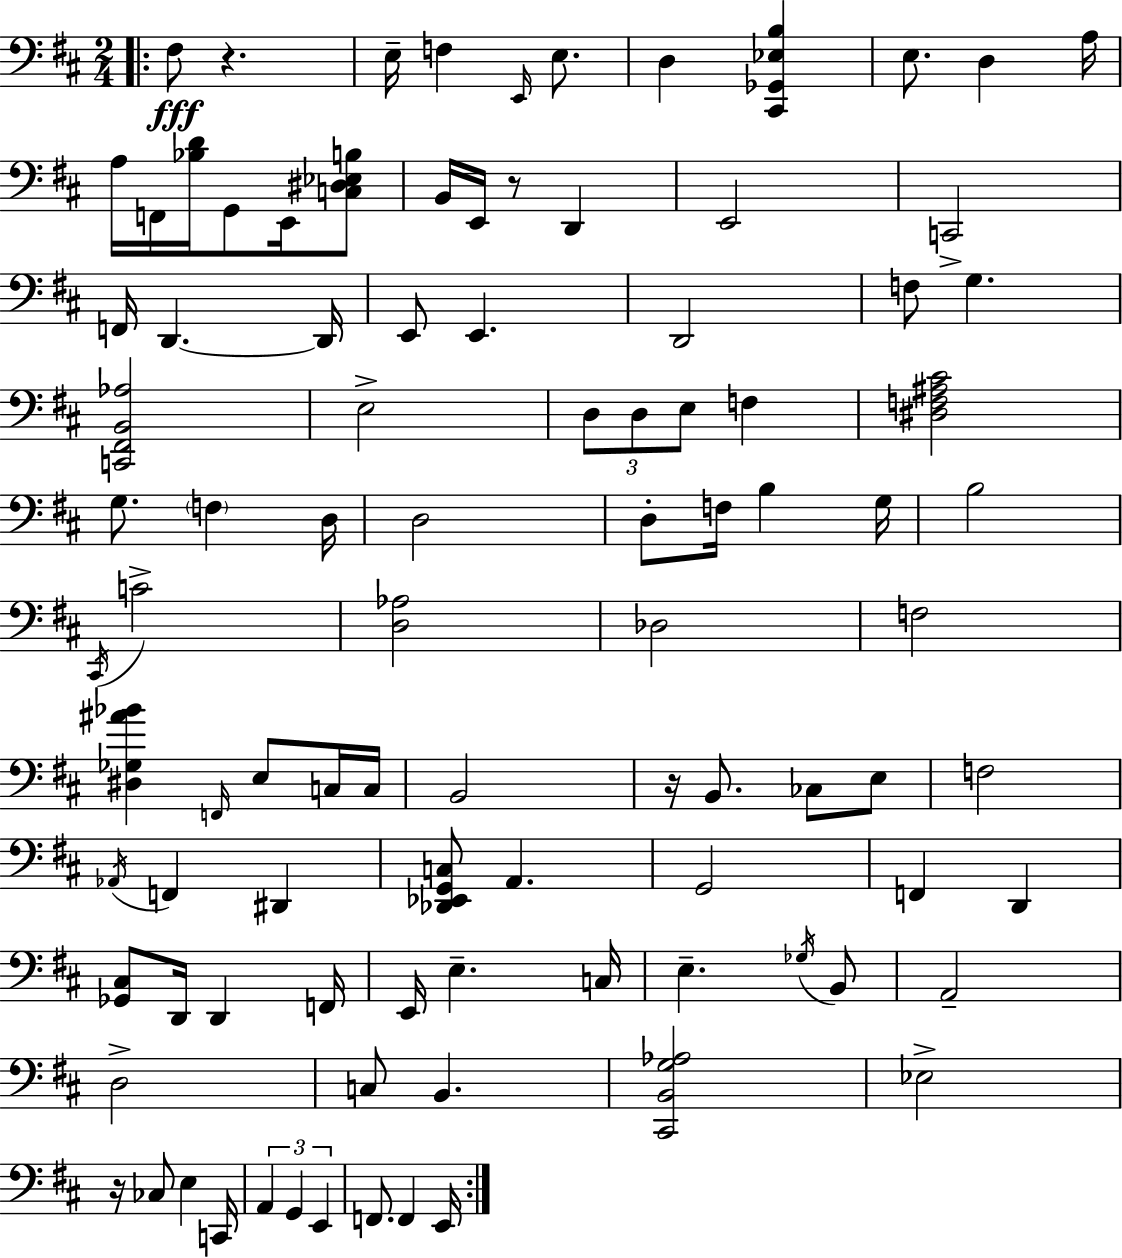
{
  \clef bass
  \numericTimeSignature
  \time 2/4
  \key d \major
  \repeat volta 2 { \bar ".|:" fis8\fff r4. | e16-- f4 \grace { e,16 } e8. | d4 <cis, ges, ees b>4 | e8. d4 a16 | \break a16 f,16 <bes d'>16 g,8 e,16 <c dis ees b>8 | b,16 e,16 r8 d,4 | e,2 | c,2-> | \break f,16 d,4.~ d,16 | e,8 e,4. | d,2 | f8 g4. | \break <c, fis, b, aes>2 | e2-> | \tuplet 3/2 { d8 d8 e8 } f4 | <dis f ais cis'>2 | \break g8. \parenthesize f4 d16 | d2 | d8-. f16 b4 g16 | b2 | \break \acciaccatura { cis,16 } c'2-> | <d aes>2 | des2 | f2 | \break <dis ges ais' bes'>4 \grace { f,16 } e8 c16 c16 | b,2 | r16 b,8. ces8 e8 | f2 | \break \acciaccatura { aes,16 } f,4 dis,4 | <des, ees, g, c>8 a,4. | g,2 | f,4 d,4 | \break <ges, cis>8 d,16 d,4 f,16 | e,16 e4.-- c16 | e4.-- \acciaccatura { ges16 } b,8 | a,2-- | \break d2-> | c8 b,4. | <cis, b, g aes>2 | ees2-> | \break r16 ces8 e4 c,16 | \tuplet 3/2 { a,4 g,4 e,4 } | f,8. f,4 e,16 | }
}